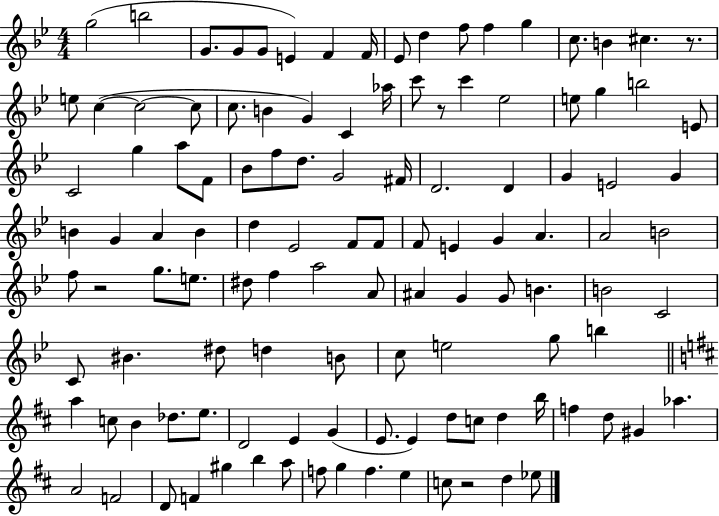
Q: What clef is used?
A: treble